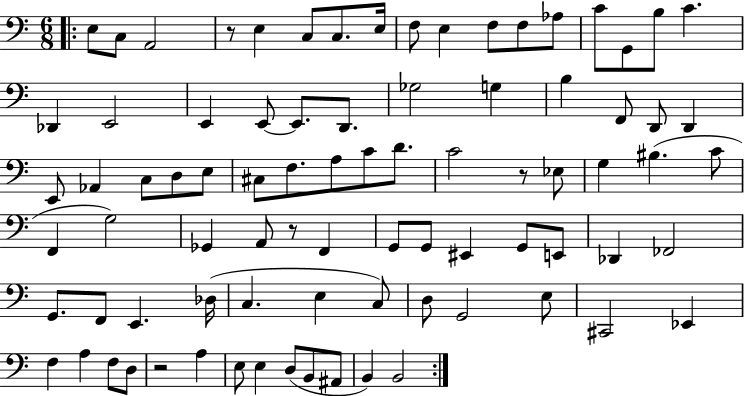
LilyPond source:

{
  \clef bass
  \numericTimeSignature
  \time 6/8
  \key c \major
  \repeat volta 2 { \bar ".|:" e8 c8 a,2 | r8 e4 c8 c8. e16 | f8 e4 f8 f8 aes8 | c'8 g,8 b8 c'4. | \break des,4 e,2 | e,4 e,8~ e,8. d,8. | ges2 g4 | b4 f,8 d,8 d,4 | \break e,8 aes,4 c8 d8 e8 | cis8 f8. a8 c'8 d'8. | c'2 r8 ees8 | g4 bis4.( c'8 | \break f,4 g2) | ges,4 a,8 r8 f,4 | g,8 g,8 eis,4 g,8 e,8 | des,4 fes,2 | \break g,8. f,8 e,4. des16( | c4. e4 c8) | d8 g,2 e8 | cis,2 ees,4 | \break f4 a4 f8 d8 | r2 a4 | e8 e4 d8( b,8 ais,8 | b,4) b,2 | \break }
}